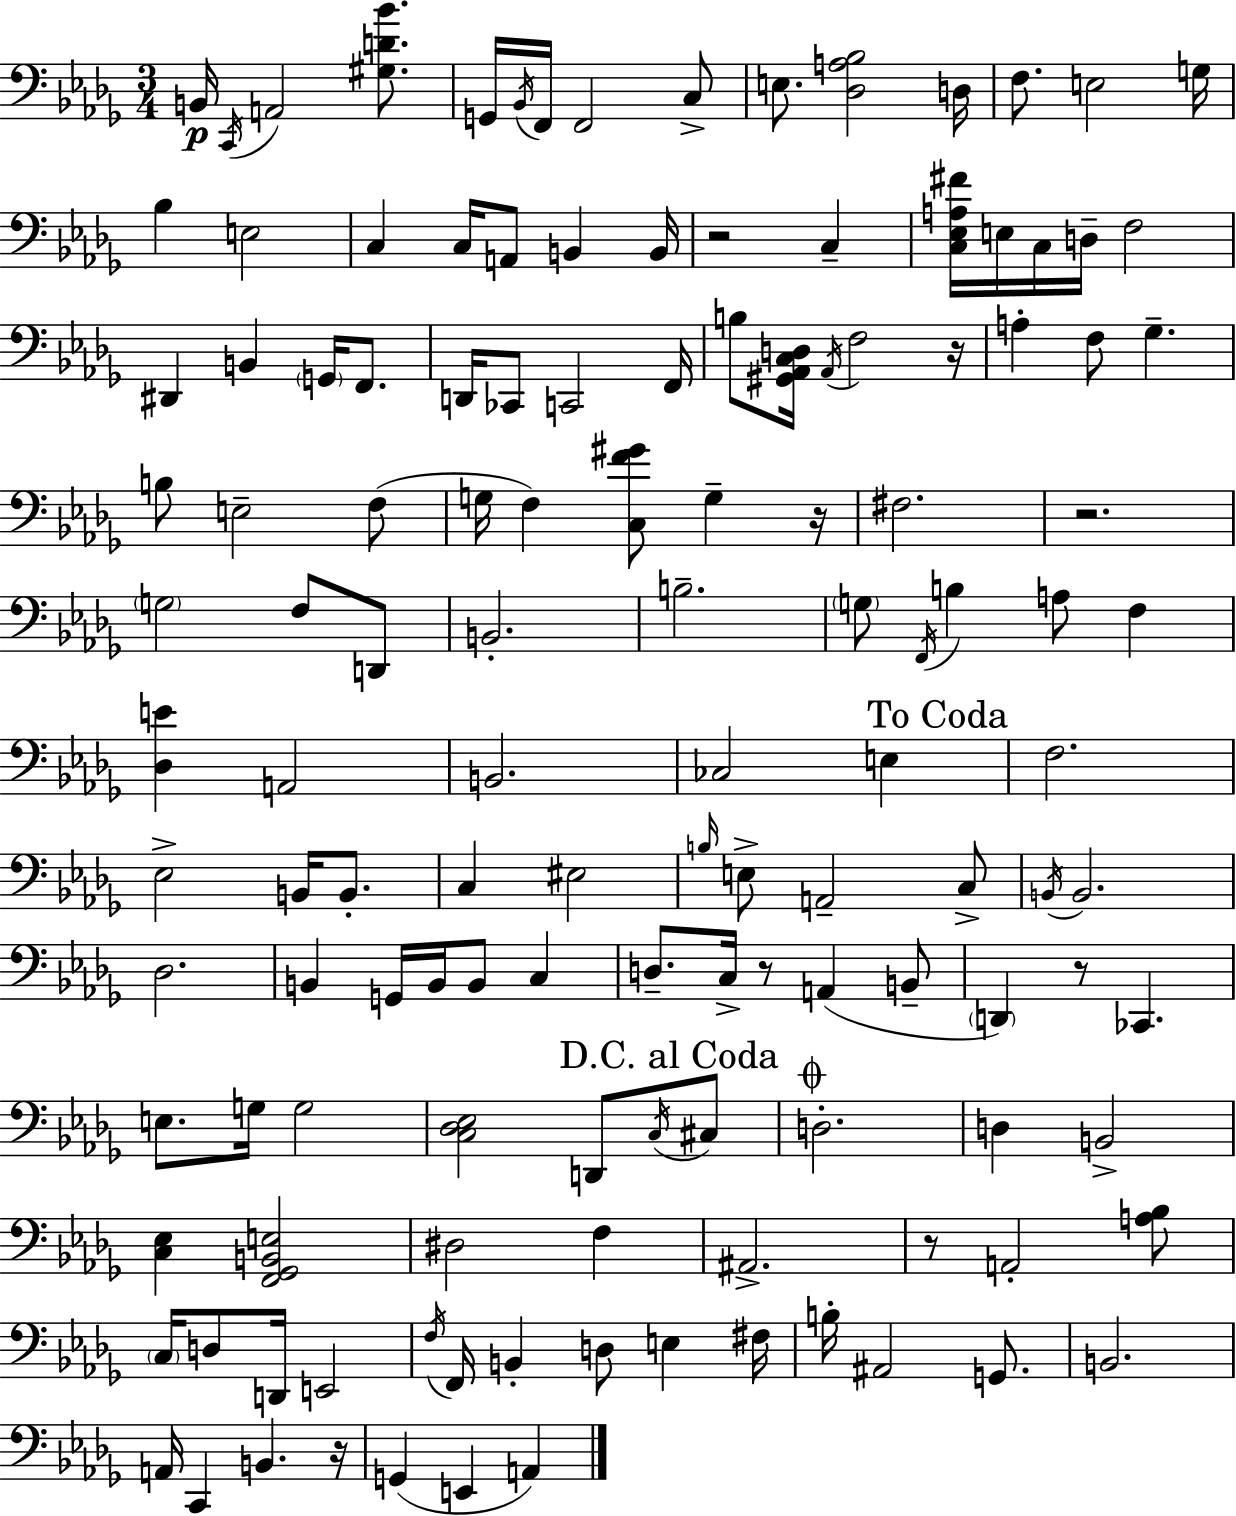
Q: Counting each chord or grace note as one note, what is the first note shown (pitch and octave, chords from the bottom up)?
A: B2